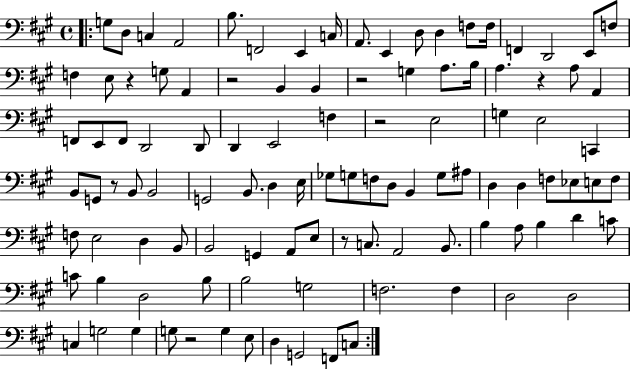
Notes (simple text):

G3/e D3/e C3/q A2/h B3/e. F2/h E2/q C3/s A2/e. E2/q D3/e D3/q F3/e F3/s F2/q D2/h E2/e F3/e F3/q E3/e R/q G3/e A2/q R/h B2/q B2/q R/h G3/q A3/e. B3/s A3/q. R/q A3/e A2/q F2/e E2/e F2/e D2/h D2/e D2/q E2/h F3/q R/h E3/h G3/q E3/h C2/q B2/e G2/e R/e B2/e B2/h G2/h B2/e. D3/q E3/s Gb3/e G3/e F3/e D3/e B2/q G3/e A#3/e D3/q D3/q F3/e Eb3/e E3/e F3/e F3/e E3/h D3/q B2/e B2/h G2/q A2/e E3/e R/e C3/e. A2/h B2/e. B3/q A3/e B3/q D4/q C4/e C4/e B3/q D3/h B3/e B3/h G3/h F3/h. F3/q D3/h D3/h C3/q G3/h G3/q G3/e R/h G3/q E3/e D3/q G2/h F2/e C3/e